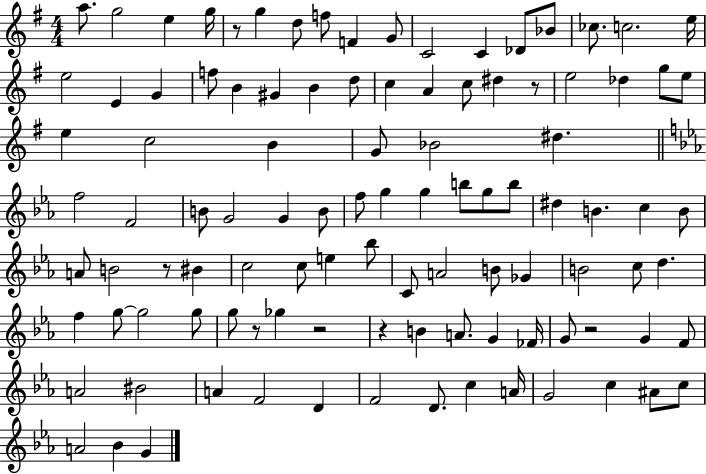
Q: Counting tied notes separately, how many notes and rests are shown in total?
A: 104